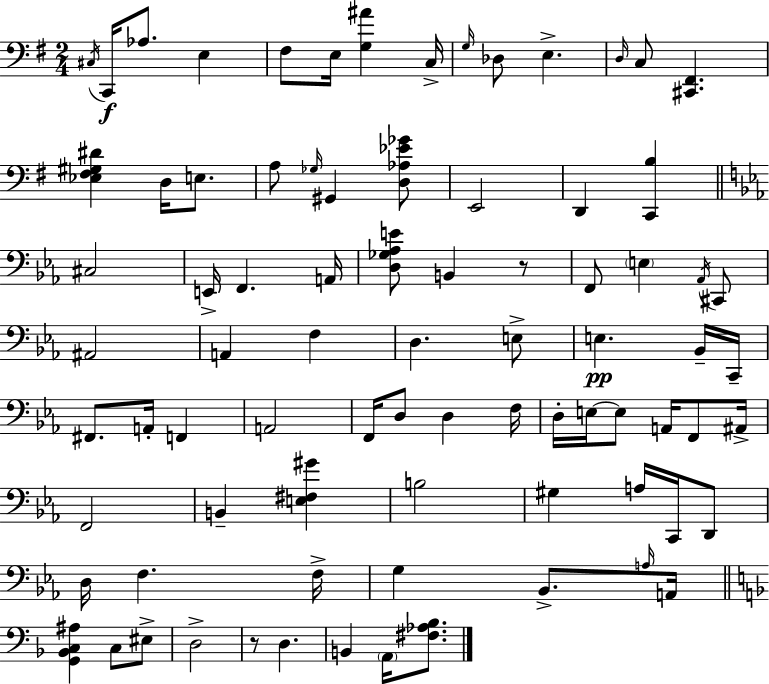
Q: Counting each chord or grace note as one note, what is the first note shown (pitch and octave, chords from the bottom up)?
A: C#3